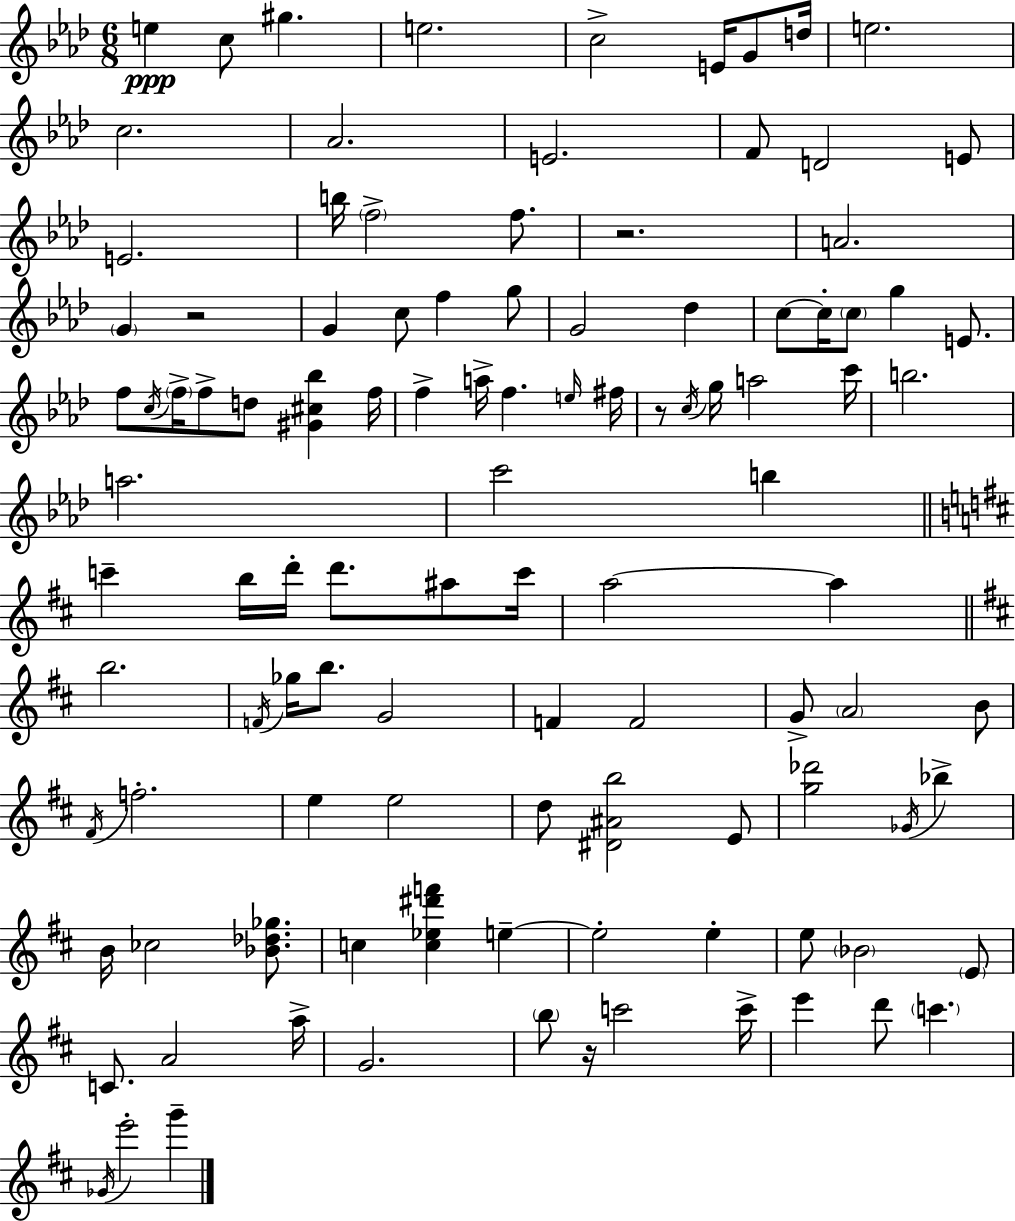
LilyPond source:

{
  \clef treble
  \numericTimeSignature
  \time 6/8
  \key aes \major
  e''4\ppp c''8 gis''4. | e''2. | c''2-> e'16 g'8 d''16 | e''2. | \break c''2. | aes'2. | e'2. | f'8 d'2 e'8 | \break e'2. | b''16 \parenthesize f''2-> f''8. | r2. | a'2. | \break \parenthesize g'4 r2 | g'4 c''8 f''4 g''8 | g'2 des''4 | c''8~ c''16-. \parenthesize c''8 g''4 e'8. | \break f''8 \acciaccatura { c''16 } \parenthesize f''16-> f''8-> d''8 <gis' cis'' bes''>4 f''16 | f''4-> a''16-> f''4. \grace { e''16 } fis''16 | r8 \acciaccatura { c''16 } g''16 a''2 c'''16 | b''2. | \break a''2. | c'''2 b''4 | \bar "||" \break \key d \major c'''4-- b''16 d'''16-. d'''8. ais''8 c'''16 | a''2~ a''4 | \bar "||" \break \key d \major b''2. | \acciaccatura { f'16 } ges''16 b''8. g'2 | f'4 f'2 | g'8-> \parenthesize a'2 b'8 | \break \acciaccatura { fis'16 } f''2.-. | e''4 e''2 | d''8 <dis' ais' b''>2 e'8 | <g'' des'''>2 \acciaccatura { ges'16 } bes''4-> | \break b'16 ces''2 <bes' des'' ges''>8. | c''4 <c'' ees'' dis''' f'''>4 e''4--~ | e''2-. e''4-. | e''8 \parenthesize bes'2 \parenthesize e'8 | \break c'8. a'2 a''16-> | g'2. | \parenthesize b''8 r16 c'''2 c'''16-> | e'''4 d'''8 \parenthesize c'''4. | \break \acciaccatura { ges'16 } e'''2-. g'''4-- | \bar "|."
}